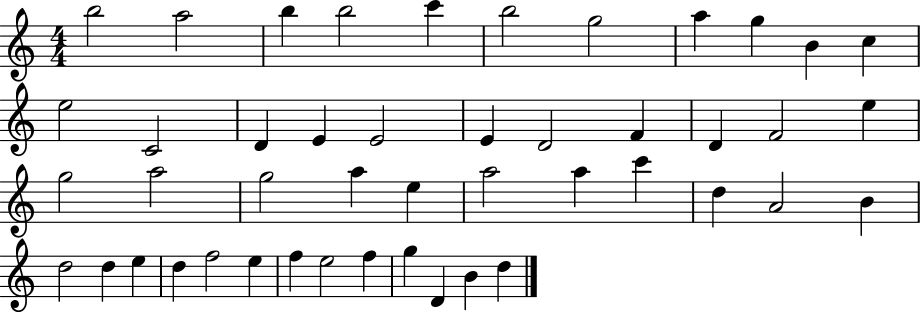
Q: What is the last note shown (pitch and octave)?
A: D5